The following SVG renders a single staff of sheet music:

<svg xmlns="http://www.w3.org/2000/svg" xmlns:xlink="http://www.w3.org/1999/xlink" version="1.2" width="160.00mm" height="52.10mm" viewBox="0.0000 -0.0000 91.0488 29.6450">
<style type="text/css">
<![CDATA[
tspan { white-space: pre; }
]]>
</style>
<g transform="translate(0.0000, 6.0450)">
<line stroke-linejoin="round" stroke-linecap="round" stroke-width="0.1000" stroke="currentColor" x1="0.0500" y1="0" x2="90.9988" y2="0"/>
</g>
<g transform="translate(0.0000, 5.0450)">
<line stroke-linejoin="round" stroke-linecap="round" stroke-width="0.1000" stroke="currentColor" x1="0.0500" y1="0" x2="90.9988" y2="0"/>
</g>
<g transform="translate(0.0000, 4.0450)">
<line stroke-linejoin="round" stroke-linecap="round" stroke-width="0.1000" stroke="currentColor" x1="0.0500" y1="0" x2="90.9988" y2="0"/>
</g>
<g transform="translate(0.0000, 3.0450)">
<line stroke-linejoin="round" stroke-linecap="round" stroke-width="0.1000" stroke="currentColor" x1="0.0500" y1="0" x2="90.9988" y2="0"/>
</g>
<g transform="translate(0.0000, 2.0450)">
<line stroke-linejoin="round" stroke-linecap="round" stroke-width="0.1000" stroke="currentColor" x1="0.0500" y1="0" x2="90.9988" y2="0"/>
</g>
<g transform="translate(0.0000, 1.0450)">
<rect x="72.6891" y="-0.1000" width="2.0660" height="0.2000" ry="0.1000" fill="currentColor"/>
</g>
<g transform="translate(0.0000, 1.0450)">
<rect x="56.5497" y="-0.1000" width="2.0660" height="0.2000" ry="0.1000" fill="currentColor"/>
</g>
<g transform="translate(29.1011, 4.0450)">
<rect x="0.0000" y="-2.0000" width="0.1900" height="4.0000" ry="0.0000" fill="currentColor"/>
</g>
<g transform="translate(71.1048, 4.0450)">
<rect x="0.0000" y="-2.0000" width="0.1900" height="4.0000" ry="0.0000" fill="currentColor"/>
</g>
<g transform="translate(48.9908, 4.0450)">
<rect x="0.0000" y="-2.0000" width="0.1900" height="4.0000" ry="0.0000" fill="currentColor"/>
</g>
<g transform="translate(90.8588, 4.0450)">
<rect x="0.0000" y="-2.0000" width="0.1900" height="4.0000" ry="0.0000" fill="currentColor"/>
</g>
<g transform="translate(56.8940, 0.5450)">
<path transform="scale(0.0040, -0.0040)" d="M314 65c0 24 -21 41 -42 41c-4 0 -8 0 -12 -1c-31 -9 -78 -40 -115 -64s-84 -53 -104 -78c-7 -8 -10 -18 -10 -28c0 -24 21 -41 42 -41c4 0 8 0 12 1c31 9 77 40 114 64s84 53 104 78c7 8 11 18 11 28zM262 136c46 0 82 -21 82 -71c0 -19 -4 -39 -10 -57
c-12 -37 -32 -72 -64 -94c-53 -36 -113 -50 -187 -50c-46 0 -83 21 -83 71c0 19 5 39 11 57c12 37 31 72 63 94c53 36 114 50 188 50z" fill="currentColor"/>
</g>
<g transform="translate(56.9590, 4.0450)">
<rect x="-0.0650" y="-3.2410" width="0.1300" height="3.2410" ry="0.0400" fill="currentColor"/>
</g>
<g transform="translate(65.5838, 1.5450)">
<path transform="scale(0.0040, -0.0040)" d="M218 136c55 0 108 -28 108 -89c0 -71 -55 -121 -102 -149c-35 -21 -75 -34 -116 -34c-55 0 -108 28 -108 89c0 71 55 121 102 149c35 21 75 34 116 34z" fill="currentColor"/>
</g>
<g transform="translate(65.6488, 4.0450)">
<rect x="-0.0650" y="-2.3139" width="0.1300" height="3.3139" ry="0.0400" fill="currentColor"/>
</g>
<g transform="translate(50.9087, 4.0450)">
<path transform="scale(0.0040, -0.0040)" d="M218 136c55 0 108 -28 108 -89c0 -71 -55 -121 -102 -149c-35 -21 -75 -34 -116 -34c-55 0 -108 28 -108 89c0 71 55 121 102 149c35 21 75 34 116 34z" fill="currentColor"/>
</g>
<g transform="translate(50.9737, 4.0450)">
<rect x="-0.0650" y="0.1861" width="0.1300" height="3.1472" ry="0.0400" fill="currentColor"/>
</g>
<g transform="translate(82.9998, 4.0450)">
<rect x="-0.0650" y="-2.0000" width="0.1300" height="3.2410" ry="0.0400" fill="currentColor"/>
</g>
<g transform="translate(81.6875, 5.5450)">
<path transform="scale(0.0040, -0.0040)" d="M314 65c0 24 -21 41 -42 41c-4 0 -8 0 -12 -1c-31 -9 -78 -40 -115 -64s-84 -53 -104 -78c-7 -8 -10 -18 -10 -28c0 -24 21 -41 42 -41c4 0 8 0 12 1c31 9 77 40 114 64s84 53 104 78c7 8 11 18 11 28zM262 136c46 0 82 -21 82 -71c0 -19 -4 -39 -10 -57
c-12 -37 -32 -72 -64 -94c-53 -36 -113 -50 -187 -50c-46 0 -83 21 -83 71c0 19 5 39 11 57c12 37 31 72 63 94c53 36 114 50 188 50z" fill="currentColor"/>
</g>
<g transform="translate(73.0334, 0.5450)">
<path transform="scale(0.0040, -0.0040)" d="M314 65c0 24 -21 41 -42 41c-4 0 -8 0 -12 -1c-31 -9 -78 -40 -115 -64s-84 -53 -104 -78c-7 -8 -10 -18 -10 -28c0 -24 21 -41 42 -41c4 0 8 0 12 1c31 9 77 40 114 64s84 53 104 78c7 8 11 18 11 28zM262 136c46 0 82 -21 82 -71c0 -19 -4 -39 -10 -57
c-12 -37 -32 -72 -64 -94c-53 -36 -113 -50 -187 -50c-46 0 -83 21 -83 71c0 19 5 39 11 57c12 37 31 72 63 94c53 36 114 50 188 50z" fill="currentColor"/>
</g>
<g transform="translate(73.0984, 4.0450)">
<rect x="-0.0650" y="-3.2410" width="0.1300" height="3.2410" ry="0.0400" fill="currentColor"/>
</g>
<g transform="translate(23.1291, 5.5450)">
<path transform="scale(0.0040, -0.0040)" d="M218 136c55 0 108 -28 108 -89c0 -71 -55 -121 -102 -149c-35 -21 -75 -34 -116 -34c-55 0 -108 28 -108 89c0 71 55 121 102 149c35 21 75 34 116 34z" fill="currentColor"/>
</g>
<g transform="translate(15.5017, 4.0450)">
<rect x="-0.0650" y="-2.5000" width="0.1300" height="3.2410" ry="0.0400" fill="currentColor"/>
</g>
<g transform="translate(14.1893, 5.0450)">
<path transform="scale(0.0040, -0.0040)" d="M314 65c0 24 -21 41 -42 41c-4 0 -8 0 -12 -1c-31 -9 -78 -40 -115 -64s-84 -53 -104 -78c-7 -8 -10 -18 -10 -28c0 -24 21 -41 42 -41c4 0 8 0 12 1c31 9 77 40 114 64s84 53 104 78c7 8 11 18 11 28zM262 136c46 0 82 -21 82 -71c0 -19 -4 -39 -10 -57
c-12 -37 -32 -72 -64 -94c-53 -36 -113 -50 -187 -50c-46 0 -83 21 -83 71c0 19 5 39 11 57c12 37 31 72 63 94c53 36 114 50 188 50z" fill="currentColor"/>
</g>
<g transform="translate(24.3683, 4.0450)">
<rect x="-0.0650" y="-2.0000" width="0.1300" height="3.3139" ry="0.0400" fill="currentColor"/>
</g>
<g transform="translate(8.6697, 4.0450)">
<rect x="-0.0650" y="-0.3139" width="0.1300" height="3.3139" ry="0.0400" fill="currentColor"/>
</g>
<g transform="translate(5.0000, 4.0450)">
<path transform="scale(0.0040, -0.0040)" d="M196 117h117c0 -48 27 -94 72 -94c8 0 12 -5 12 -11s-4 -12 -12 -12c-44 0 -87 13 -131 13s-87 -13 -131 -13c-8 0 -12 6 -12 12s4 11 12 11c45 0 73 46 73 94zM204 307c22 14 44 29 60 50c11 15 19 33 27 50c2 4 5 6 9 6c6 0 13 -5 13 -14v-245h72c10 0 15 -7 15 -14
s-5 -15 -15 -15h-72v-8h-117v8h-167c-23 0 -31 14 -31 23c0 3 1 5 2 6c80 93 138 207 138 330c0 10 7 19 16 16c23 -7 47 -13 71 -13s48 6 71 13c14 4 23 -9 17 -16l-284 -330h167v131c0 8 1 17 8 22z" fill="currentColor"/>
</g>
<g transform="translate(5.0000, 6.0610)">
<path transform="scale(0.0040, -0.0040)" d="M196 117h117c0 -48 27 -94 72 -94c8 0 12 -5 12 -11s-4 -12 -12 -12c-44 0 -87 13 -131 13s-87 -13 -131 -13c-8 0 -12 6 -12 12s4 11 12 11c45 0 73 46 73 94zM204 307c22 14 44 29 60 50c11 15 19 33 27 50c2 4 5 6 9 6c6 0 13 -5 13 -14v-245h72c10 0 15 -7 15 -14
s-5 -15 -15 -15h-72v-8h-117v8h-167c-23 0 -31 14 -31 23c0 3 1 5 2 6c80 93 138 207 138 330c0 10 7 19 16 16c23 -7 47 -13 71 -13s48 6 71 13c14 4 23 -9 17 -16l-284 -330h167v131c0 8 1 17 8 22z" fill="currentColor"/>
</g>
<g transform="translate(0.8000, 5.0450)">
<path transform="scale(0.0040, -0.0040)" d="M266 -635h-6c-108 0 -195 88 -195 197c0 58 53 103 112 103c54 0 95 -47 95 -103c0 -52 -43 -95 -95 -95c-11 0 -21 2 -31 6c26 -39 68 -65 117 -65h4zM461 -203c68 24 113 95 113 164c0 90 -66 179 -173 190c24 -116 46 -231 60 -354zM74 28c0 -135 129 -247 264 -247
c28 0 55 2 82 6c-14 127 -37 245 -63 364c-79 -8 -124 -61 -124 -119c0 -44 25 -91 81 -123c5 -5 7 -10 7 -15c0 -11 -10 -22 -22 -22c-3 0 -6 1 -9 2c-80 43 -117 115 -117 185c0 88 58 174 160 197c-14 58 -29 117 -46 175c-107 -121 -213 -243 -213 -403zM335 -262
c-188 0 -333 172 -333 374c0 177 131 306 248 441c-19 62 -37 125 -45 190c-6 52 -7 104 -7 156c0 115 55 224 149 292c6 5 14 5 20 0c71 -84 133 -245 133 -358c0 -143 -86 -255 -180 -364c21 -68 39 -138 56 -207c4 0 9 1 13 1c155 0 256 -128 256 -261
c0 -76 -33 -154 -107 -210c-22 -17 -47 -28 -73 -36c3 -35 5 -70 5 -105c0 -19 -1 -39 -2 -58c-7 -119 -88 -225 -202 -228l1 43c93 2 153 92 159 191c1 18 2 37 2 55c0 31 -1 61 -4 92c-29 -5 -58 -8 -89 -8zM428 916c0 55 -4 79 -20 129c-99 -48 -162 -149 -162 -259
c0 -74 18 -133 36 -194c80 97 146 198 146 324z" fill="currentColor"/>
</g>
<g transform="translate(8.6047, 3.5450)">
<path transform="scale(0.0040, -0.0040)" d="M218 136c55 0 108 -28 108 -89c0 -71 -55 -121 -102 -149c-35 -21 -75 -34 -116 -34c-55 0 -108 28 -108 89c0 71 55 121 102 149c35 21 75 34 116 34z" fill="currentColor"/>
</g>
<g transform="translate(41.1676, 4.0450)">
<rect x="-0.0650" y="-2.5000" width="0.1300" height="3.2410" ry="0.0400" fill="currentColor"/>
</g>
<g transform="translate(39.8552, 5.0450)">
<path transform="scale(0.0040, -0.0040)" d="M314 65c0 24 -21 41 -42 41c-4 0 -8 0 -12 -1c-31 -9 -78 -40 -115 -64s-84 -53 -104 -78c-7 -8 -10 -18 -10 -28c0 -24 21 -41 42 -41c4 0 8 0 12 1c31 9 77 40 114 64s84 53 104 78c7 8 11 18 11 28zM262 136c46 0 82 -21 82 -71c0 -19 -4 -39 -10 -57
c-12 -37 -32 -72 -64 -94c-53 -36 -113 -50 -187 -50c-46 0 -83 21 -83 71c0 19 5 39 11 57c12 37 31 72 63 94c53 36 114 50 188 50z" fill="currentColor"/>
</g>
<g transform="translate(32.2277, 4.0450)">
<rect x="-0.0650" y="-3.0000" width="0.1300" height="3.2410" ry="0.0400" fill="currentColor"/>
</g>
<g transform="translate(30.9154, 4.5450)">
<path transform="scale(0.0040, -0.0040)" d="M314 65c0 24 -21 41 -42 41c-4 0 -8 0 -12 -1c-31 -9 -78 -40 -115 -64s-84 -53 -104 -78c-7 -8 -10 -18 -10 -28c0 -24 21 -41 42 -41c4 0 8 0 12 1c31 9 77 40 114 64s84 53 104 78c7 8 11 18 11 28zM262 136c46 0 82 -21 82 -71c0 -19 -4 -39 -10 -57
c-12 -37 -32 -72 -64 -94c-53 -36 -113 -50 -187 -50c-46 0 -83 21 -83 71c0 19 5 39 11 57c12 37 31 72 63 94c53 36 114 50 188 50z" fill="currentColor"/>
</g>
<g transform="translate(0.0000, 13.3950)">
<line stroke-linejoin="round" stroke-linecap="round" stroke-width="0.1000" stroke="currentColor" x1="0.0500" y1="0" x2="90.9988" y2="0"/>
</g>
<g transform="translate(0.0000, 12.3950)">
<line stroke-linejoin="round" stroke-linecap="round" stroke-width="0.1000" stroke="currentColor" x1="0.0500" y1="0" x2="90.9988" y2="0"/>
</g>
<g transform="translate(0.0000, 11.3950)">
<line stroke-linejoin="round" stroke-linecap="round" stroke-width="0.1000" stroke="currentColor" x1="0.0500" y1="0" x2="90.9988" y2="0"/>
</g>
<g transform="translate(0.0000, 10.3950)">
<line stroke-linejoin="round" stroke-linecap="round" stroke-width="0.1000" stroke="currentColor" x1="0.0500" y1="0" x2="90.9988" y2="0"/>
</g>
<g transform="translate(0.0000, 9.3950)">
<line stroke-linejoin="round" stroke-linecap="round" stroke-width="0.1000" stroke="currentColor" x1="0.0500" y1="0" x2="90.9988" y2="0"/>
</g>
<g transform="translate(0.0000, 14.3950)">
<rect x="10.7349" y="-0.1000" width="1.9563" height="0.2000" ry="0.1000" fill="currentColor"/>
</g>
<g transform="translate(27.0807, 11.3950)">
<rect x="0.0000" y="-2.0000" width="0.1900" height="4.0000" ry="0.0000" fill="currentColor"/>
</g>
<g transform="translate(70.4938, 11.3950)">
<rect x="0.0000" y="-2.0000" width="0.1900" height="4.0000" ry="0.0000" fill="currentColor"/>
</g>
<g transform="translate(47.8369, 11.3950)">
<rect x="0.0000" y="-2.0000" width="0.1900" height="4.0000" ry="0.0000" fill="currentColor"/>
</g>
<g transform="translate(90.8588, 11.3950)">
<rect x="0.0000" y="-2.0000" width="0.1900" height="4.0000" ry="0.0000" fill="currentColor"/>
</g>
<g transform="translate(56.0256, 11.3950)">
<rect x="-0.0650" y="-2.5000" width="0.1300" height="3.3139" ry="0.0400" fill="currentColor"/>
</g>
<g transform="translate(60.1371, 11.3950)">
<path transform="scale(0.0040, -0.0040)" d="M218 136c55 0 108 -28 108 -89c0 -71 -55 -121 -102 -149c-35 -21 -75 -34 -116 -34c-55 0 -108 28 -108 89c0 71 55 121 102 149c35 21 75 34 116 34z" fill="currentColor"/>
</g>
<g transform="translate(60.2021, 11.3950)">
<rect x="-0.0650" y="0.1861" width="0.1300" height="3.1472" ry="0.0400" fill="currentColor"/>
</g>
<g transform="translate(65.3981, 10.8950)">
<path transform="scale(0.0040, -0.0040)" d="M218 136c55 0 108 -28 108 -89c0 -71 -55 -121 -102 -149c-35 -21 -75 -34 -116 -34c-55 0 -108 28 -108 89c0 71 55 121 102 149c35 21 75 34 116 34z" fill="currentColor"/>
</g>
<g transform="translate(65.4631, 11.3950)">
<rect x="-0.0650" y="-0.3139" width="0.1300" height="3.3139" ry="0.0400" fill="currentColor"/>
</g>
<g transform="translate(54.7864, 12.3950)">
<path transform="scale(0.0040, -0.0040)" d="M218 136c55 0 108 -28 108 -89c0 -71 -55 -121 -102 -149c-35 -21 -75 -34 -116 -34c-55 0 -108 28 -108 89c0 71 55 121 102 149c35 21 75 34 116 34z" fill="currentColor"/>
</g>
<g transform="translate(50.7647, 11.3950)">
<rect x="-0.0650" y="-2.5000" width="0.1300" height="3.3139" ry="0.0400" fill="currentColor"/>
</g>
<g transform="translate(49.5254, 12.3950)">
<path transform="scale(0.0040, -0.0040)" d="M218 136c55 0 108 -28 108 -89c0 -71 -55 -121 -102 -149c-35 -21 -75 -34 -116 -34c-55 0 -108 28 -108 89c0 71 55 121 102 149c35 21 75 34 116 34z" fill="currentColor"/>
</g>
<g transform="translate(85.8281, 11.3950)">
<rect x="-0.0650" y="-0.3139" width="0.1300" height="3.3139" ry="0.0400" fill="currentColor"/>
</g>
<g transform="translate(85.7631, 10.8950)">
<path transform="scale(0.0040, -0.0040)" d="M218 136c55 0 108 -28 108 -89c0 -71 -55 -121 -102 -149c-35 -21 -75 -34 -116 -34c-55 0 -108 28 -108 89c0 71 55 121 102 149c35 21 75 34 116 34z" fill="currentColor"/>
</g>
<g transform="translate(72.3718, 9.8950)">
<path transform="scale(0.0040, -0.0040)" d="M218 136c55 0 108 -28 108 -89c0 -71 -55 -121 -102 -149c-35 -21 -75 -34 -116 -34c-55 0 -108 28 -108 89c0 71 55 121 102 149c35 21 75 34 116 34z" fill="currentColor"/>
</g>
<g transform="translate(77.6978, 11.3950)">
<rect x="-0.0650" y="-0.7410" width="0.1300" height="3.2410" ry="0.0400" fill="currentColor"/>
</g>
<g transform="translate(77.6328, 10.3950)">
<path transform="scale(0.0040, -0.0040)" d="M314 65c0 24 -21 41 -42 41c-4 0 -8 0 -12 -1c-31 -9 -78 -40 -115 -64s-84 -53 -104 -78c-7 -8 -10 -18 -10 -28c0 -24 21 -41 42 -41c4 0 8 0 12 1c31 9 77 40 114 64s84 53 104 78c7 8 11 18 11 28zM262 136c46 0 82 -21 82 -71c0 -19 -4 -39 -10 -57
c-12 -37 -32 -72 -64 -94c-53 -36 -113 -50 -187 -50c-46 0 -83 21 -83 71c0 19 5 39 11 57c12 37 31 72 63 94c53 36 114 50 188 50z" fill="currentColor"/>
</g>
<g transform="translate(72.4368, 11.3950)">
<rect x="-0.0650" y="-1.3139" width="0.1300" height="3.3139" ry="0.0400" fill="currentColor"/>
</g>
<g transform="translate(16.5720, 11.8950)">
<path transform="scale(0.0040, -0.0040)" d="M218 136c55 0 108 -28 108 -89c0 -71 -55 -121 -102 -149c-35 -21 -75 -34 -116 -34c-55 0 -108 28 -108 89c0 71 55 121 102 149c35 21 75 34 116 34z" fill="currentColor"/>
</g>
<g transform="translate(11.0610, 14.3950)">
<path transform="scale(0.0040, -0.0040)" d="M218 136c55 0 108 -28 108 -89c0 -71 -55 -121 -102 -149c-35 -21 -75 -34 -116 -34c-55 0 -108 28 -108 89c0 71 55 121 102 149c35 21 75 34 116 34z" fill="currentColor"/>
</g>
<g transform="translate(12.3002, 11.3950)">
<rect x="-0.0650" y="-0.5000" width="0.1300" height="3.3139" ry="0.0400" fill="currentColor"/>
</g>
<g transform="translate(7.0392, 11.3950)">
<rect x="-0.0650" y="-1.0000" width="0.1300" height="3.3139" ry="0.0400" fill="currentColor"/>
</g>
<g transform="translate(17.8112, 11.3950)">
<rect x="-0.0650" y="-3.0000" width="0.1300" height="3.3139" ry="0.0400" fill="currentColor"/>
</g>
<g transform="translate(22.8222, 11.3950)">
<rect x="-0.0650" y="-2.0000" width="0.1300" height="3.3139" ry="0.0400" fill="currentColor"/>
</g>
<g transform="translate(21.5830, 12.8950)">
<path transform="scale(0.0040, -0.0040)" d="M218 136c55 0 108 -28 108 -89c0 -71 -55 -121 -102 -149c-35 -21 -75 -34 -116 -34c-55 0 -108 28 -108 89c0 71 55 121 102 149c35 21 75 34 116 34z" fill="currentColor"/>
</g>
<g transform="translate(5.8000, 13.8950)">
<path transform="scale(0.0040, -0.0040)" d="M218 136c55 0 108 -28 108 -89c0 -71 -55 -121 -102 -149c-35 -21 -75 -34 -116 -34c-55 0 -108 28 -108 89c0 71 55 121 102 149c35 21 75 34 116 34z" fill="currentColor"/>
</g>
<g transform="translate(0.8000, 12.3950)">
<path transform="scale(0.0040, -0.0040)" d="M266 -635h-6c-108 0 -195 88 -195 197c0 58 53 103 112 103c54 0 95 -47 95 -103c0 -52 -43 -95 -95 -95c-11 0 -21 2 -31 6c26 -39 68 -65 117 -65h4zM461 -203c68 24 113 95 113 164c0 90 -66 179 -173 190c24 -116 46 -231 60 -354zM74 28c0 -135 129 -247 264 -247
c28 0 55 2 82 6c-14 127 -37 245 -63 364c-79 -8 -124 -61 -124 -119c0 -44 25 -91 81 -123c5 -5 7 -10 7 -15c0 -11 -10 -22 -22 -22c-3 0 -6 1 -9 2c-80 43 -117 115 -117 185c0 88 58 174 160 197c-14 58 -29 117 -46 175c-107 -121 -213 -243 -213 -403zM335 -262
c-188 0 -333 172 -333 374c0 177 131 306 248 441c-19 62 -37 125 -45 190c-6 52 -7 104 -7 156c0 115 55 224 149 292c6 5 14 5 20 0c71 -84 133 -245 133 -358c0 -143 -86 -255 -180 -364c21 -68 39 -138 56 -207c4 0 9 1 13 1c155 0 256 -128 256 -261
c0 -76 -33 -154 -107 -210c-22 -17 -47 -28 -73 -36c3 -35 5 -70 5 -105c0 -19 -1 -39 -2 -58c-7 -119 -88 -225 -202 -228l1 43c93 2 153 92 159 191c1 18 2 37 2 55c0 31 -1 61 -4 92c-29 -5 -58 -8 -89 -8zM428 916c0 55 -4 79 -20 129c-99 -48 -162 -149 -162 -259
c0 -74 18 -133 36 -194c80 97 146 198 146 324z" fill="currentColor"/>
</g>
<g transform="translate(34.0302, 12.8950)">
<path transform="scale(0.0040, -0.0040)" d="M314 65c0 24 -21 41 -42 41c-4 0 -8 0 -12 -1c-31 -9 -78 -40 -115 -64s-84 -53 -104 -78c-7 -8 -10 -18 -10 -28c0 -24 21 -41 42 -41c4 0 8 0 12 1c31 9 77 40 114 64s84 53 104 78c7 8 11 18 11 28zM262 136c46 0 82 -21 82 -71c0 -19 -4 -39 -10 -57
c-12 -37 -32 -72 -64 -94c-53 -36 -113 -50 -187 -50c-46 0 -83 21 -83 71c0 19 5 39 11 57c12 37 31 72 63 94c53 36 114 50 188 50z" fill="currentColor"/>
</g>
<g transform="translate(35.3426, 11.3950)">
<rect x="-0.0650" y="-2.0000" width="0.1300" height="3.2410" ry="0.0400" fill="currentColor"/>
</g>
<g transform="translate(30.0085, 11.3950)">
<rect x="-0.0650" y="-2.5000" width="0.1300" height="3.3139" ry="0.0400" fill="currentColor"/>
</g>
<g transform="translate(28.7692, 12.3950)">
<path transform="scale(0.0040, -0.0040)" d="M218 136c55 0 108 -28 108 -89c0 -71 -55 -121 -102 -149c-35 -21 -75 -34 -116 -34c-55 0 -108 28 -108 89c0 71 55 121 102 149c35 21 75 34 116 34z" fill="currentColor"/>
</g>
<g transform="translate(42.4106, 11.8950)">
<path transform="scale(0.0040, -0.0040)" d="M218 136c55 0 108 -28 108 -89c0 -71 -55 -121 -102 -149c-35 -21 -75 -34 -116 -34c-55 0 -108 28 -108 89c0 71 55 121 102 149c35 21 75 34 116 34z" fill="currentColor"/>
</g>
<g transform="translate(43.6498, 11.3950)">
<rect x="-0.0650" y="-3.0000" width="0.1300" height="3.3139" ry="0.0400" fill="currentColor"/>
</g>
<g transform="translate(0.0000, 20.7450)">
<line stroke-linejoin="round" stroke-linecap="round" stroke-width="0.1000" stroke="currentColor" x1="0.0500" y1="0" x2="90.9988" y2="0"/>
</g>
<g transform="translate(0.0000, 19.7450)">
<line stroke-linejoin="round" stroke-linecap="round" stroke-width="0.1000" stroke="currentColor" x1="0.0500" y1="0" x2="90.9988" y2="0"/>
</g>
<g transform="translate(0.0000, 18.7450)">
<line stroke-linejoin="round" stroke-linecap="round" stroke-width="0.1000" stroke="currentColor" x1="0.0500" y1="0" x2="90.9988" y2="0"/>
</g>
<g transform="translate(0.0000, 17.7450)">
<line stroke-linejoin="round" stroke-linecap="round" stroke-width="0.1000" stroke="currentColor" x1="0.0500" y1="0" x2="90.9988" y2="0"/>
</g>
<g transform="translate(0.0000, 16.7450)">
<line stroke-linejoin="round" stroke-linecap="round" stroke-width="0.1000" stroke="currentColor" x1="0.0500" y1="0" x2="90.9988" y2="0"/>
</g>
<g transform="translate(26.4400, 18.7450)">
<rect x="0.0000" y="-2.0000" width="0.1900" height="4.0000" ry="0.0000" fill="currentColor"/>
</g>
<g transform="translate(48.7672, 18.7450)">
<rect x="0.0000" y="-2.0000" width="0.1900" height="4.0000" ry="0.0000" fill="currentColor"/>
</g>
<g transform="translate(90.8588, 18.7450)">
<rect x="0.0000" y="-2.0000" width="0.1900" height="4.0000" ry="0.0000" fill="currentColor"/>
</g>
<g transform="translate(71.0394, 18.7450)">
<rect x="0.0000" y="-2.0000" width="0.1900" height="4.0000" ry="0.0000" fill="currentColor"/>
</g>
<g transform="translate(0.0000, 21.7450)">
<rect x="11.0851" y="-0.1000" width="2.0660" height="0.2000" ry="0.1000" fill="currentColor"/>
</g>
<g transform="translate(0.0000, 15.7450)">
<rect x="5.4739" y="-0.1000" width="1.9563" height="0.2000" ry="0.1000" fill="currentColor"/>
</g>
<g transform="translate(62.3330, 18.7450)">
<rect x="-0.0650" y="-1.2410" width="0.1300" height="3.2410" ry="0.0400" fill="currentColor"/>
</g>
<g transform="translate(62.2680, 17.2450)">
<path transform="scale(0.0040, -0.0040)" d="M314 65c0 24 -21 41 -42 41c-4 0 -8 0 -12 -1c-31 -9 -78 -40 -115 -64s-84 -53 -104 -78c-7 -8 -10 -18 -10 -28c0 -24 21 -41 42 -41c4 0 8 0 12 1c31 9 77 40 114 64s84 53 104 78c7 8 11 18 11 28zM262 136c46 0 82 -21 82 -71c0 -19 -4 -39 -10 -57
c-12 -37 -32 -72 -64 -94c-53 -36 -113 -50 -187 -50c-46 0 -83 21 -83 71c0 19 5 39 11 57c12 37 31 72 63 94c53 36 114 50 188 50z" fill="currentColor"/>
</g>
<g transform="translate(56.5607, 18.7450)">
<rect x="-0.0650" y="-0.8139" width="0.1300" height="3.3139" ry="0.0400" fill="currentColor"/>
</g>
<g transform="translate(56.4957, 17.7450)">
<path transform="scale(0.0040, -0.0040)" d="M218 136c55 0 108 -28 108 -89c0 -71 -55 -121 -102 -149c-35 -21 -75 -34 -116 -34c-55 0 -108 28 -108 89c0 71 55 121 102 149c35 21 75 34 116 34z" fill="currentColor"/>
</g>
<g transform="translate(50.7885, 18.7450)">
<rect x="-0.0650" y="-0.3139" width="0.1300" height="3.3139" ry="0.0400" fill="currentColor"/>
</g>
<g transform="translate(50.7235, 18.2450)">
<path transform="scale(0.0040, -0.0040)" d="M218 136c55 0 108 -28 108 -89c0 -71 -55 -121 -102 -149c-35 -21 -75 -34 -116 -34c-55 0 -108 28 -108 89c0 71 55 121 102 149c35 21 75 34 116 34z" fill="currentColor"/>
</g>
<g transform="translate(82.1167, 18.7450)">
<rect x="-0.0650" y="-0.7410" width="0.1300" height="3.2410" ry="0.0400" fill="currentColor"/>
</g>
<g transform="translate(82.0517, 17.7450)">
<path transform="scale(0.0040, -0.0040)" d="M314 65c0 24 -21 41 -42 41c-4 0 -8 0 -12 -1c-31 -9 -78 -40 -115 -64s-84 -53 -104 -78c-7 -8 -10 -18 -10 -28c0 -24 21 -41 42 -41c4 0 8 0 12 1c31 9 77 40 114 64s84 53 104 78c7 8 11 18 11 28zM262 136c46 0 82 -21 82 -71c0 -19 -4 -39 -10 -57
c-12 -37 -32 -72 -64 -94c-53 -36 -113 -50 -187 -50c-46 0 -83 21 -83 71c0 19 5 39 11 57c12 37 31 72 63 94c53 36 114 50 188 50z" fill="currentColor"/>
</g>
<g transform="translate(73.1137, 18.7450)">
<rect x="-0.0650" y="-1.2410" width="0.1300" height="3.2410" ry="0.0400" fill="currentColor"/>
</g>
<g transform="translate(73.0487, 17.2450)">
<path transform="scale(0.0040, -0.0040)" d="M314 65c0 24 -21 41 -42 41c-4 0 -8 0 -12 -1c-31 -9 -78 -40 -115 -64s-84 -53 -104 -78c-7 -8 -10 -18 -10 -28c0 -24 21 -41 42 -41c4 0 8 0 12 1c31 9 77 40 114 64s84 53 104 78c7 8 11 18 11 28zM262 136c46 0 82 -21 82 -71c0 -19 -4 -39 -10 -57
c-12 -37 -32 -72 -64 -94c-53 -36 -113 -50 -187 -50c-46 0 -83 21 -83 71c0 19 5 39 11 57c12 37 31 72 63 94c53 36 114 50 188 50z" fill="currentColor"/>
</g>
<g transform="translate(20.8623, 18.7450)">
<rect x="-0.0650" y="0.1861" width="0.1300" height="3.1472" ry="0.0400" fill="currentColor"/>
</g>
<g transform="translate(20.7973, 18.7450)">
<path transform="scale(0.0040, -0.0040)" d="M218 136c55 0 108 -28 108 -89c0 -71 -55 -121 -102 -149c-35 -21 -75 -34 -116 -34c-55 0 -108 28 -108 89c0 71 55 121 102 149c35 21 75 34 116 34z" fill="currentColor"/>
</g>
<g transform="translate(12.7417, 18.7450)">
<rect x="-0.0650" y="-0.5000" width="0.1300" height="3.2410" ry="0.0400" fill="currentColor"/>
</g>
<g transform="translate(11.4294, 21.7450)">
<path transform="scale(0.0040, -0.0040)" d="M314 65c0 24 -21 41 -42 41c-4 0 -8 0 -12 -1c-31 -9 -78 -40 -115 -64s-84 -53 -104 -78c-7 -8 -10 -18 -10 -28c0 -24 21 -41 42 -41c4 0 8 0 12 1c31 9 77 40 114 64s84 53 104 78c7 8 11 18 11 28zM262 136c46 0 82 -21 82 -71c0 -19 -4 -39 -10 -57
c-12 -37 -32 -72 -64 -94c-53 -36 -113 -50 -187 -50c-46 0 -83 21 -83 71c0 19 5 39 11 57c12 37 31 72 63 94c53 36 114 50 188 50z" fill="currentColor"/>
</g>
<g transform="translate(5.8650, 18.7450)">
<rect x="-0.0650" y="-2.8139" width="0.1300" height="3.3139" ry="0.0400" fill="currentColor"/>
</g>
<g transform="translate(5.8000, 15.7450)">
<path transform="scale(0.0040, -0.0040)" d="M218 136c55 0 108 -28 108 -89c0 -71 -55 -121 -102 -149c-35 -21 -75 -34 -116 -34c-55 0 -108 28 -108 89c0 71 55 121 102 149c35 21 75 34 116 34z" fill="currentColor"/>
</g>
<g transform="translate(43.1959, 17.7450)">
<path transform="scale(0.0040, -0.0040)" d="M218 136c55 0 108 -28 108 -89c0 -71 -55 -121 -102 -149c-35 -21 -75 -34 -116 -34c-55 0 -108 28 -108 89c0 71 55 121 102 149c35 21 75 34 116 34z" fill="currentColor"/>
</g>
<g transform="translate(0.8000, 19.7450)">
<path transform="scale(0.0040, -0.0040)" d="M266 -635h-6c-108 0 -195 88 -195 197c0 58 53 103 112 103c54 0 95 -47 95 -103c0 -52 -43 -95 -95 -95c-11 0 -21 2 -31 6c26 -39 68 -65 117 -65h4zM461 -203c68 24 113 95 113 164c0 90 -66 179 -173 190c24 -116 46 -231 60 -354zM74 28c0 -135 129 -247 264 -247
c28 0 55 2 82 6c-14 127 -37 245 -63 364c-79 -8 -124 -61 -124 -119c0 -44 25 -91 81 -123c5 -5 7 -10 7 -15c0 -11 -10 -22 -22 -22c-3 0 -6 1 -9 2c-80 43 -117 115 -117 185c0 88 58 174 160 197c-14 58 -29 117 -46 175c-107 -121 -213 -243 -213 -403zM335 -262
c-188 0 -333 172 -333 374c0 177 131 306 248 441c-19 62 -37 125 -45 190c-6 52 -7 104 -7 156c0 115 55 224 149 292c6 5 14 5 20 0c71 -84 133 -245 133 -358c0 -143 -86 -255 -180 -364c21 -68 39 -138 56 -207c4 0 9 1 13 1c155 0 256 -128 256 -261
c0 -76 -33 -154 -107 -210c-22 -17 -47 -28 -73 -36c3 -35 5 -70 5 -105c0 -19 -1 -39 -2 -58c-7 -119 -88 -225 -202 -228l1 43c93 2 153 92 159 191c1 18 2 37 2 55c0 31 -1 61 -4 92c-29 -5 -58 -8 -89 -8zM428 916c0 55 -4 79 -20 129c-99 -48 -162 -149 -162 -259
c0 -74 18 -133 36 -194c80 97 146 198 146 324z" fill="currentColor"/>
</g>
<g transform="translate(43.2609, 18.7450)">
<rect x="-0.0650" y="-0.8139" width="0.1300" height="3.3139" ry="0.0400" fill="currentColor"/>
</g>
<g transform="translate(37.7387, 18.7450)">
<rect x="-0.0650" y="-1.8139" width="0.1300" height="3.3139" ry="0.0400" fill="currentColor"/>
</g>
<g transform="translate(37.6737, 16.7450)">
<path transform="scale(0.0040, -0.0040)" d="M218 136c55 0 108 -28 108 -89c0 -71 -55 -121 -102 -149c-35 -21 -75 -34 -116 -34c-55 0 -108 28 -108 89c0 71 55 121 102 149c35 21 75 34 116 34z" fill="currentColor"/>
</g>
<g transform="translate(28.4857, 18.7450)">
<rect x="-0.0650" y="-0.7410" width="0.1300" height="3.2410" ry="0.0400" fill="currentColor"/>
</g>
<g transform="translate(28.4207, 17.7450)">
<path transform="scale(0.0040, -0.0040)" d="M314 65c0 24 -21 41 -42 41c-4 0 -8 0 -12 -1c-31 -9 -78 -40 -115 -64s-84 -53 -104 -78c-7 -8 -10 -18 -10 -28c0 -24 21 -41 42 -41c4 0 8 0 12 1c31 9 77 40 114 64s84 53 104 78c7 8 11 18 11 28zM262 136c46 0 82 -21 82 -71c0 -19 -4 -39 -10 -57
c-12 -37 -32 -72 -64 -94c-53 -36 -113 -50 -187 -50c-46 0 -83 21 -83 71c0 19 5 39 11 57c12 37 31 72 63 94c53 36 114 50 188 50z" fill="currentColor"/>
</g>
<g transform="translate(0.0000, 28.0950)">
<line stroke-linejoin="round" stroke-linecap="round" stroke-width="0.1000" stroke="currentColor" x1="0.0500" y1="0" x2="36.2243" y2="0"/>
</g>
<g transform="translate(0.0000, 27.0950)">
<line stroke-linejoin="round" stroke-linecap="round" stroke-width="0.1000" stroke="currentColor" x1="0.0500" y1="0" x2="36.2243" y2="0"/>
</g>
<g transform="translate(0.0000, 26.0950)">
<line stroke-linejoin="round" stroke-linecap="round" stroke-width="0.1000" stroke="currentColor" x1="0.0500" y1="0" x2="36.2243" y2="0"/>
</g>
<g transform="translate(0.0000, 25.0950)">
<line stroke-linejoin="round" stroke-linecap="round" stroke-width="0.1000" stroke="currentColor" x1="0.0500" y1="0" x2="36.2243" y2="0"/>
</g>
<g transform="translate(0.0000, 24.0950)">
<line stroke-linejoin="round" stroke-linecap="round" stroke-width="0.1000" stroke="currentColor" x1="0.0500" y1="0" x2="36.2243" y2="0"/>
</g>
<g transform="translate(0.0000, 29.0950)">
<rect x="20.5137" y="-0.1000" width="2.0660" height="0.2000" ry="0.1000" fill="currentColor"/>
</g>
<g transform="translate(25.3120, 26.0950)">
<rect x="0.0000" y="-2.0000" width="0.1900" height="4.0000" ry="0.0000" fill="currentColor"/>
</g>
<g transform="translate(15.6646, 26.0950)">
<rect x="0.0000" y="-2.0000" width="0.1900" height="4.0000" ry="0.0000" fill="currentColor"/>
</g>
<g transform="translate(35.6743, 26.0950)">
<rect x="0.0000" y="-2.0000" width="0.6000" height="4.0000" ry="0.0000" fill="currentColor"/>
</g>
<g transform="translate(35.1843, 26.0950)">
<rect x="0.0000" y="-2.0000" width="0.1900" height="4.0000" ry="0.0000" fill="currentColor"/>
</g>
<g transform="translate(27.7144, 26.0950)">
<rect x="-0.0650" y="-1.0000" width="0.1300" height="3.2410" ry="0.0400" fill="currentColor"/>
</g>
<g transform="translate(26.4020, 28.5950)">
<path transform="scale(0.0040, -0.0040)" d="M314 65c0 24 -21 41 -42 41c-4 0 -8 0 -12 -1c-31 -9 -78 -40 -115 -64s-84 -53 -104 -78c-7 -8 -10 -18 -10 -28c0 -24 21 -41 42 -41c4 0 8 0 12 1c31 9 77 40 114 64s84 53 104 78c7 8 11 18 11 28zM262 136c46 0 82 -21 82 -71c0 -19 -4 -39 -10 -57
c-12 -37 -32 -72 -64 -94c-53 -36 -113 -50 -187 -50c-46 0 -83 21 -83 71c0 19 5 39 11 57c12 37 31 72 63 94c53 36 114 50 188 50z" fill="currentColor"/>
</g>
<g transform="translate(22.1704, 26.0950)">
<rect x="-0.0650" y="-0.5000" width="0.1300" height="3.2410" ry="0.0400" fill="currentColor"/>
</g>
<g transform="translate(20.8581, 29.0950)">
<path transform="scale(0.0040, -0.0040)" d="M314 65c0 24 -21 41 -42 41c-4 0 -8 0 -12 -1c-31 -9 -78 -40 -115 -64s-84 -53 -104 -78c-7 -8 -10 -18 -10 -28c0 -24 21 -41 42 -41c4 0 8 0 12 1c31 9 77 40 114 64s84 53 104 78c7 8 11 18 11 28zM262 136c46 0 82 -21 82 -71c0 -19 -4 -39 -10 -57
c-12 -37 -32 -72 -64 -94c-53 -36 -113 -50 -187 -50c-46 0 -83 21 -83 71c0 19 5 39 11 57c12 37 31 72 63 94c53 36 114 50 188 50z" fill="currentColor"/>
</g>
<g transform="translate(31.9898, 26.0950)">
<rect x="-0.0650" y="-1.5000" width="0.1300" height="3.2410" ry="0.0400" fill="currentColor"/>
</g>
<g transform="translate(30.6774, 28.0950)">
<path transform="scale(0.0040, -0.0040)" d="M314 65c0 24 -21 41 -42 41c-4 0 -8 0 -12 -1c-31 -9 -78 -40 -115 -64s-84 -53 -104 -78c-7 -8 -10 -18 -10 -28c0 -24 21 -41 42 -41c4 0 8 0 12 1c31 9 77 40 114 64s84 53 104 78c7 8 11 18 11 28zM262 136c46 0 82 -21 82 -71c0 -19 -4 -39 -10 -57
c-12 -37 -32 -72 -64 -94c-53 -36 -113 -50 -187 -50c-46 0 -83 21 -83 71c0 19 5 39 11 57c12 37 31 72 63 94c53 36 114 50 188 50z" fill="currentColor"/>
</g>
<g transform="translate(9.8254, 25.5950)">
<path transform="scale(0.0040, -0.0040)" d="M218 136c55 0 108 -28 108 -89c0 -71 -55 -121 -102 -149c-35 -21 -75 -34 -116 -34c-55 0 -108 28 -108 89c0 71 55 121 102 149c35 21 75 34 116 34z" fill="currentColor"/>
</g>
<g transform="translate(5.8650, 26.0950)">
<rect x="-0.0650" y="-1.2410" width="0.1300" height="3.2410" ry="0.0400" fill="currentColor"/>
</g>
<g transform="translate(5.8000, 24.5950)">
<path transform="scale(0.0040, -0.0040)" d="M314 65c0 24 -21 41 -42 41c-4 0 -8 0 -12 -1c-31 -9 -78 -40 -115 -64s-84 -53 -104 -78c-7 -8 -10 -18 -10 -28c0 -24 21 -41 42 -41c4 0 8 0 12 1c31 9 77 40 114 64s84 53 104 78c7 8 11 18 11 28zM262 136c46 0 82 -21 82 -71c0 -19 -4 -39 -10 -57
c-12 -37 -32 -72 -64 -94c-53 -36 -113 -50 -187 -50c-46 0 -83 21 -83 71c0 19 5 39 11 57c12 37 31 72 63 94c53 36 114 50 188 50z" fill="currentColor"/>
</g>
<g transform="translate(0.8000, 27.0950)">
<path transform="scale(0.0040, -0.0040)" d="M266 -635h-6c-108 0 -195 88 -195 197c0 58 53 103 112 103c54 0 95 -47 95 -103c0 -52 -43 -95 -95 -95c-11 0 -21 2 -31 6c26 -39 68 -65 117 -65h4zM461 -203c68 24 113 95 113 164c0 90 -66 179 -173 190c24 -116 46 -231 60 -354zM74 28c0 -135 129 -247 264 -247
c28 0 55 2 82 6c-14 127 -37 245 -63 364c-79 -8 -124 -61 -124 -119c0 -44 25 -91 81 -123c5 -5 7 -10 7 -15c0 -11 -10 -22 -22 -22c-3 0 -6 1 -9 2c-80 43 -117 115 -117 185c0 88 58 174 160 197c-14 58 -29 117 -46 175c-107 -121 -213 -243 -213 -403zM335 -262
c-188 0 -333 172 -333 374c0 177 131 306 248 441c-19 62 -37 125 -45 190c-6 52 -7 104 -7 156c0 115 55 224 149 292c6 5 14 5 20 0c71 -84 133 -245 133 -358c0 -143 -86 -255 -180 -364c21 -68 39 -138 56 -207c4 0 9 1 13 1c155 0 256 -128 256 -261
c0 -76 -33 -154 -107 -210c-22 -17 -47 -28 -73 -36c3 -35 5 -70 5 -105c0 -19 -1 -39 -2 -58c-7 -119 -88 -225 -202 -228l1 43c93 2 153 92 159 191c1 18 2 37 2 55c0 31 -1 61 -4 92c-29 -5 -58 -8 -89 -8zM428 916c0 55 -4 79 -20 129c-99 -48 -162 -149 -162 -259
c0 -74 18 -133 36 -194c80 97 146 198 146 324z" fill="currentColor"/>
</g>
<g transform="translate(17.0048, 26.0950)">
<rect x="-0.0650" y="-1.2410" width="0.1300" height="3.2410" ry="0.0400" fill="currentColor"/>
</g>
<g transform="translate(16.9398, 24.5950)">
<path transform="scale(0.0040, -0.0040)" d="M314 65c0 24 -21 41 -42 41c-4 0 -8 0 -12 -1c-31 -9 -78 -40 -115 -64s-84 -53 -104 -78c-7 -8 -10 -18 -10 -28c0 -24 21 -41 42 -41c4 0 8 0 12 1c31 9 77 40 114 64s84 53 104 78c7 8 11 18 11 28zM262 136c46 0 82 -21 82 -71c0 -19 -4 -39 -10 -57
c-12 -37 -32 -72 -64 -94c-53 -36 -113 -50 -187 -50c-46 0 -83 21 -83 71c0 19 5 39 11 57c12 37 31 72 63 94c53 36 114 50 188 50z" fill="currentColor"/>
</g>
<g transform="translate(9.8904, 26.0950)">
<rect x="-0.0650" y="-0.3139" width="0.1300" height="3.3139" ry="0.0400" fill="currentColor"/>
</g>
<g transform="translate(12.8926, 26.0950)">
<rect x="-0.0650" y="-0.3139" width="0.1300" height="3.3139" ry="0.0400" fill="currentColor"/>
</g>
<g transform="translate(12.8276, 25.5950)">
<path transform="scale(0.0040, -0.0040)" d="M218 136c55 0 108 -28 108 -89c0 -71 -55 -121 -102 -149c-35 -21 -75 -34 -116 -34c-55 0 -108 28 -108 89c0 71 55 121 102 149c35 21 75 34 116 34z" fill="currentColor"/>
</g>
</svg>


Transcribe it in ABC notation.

X:1
T:
M:4/4
L:1/8
K:C
c2 G4 F2 | A4 G4 | B2 b4 g2 | b4 F4 |
D2 C2 A2 F2 | G2 F4 A2 | G2 G2 B2 c2 | e2 d4 c2 |
a2 C4 B2 | d4 f2 d2 | c2 d2 e4 | e4 d4 |
e4 c2 c2 | e4 C4 | D4 E4 |]